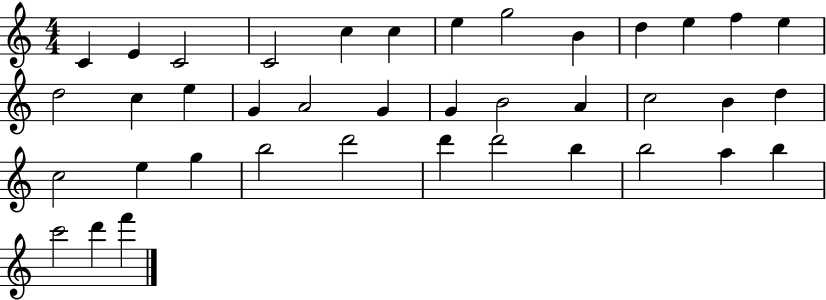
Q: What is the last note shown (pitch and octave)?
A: F6